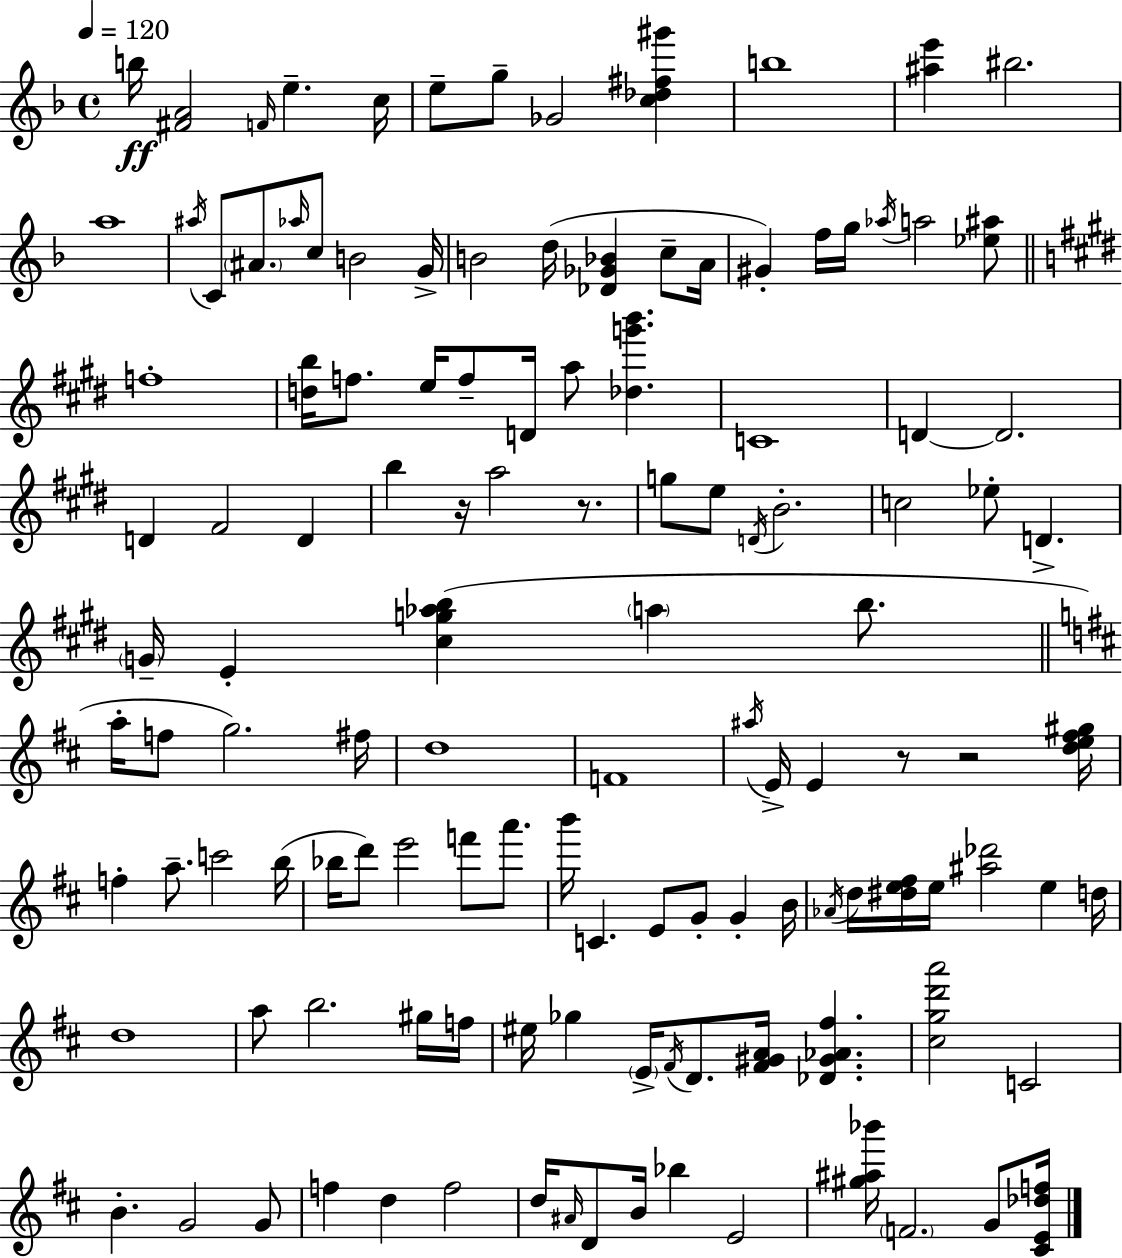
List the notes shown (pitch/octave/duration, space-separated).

B5/s [F#4,A4]/h {F4/s} E5/q. C5/s E5/e G5/e Gb4/h [C5,Db5,F#5,G#6]/q B5/w [A#5,E6]/q B#5/h. A5/w {A#5/s} C4/e A#4/e. {Ab5/s} C5/e B4/h G4/s B4/h D5/s [Db4,Gb4,Bb4]/q C5/e A4/s G#4/q F5/s G5/s {Ab5/s} A5/h [Eb5,A#5]/e F5/w [D5,B5]/s F5/e. E5/s F5/e D4/s A5/e [Db5,G6,B6]/q. C4/w D4/q D4/h. D4/q F#4/h D4/q B5/q R/s A5/h R/e. G5/e E5/e {D4/s} B4/h. C5/h Eb5/e D4/q. G4/s E4/q [C#5,G5,Ab5,B5]/q A5/q B5/e. A5/s F5/e G5/h. F#5/s D5/w F4/w {A#5/s} E4/s E4/q R/e R/h [D5,E5,F#5,G#5]/s F5/q A5/e. C6/h B5/s Bb5/s D6/e E6/h F6/e A6/e. B6/s C4/q. E4/e G4/e G4/q B4/s {Ab4/s} D5/s [D#5,E5,F#5]/s E5/s [A#5,Db6]/h E5/q D5/s D5/w A5/e B5/h. G#5/s F5/s E#5/s Gb5/q E4/s {F#4/s} D4/e. [F#4,G#4,A4]/s [Db4,G#4,Ab4,F#5]/q. [C#5,G5,D6,A6]/h C4/h B4/q. G4/h G4/e F5/q D5/q F5/h D5/s {A#4/s} D4/e B4/s Bb5/q E4/h [G#5,A#5,Bb6]/s F4/h. G4/e [C#4,E4,Db5,F5]/s